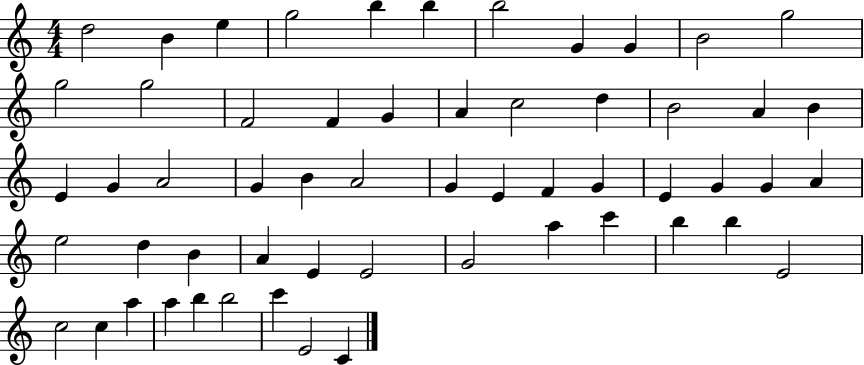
D5/h B4/q E5/q G5/h B5/q B5/q B5/h G4/q G4/q B4/h G5/h G5/h G5/h F4/h F4/q G4/q A4/q C5/h D5/q B4/h A4/q B4/q E4/q G4/q A4/h G4/q B4/q A4/h G4/q E4/q F4/q G4/q E4/q G4/q G4/q A4/q E5/h D5/q B4/q A4/q E4/q E4/h G4/h A5/q C6/q B5/q B5/q E4/h C5/h C5/q A5/q A5/q B5/q B5/h C6/q E4/h C4/q